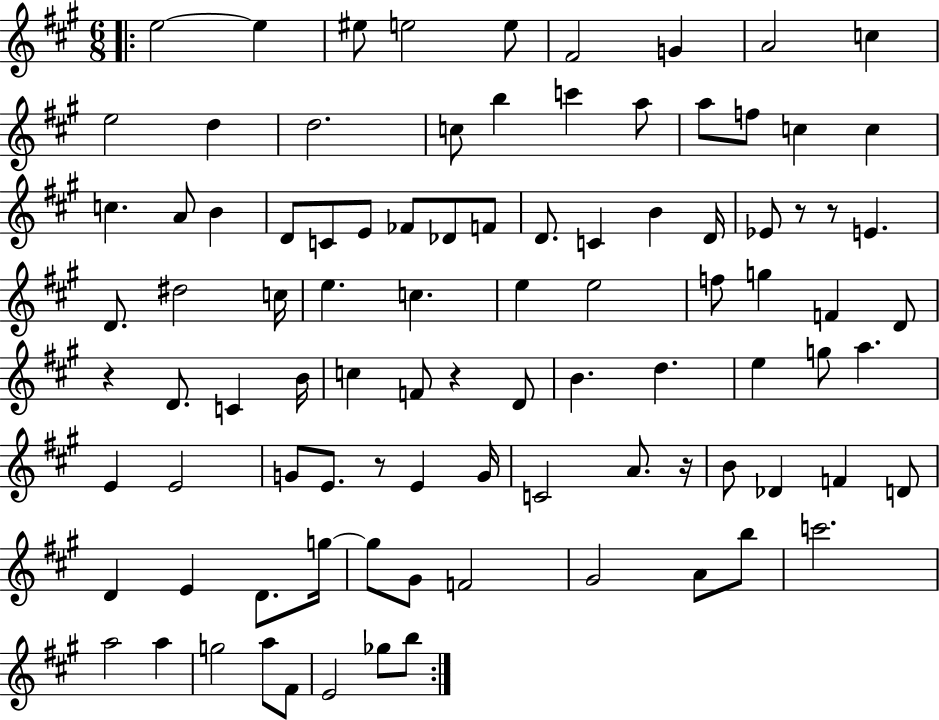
X:1
T:
M:6/8
L:1/8
K:A
|: e4- e2 | ^e =e4 =e | F4 =G2 | A4 =c2 |
e4 d2 | d6 | =c b2 =c'2 a | a =f =c2 =c2 |
=c3 A B2 | D =C E _F _D =F | D3/2 =C2 B2 D/2 | _E z z =E3 |
D3/2 ^d4 =c/2 | e3 =c3 | e2 e4 | =f =g2 =F2 D |
z2 D3/2 =C2 B/2 | =c2 =F z2 D | B3 d3 | e2 =g a3 |
E2 E4 | =G E3/2 z E2 =G/2 | =C4 A3/2 z/2 | B _D2 =F2 =D |
D2 E2 D3/2 =g/2- | =g ^G =F4 | G4 A b | =c'6 |
a4 a2 | =g4 a F | E4 _g b :|